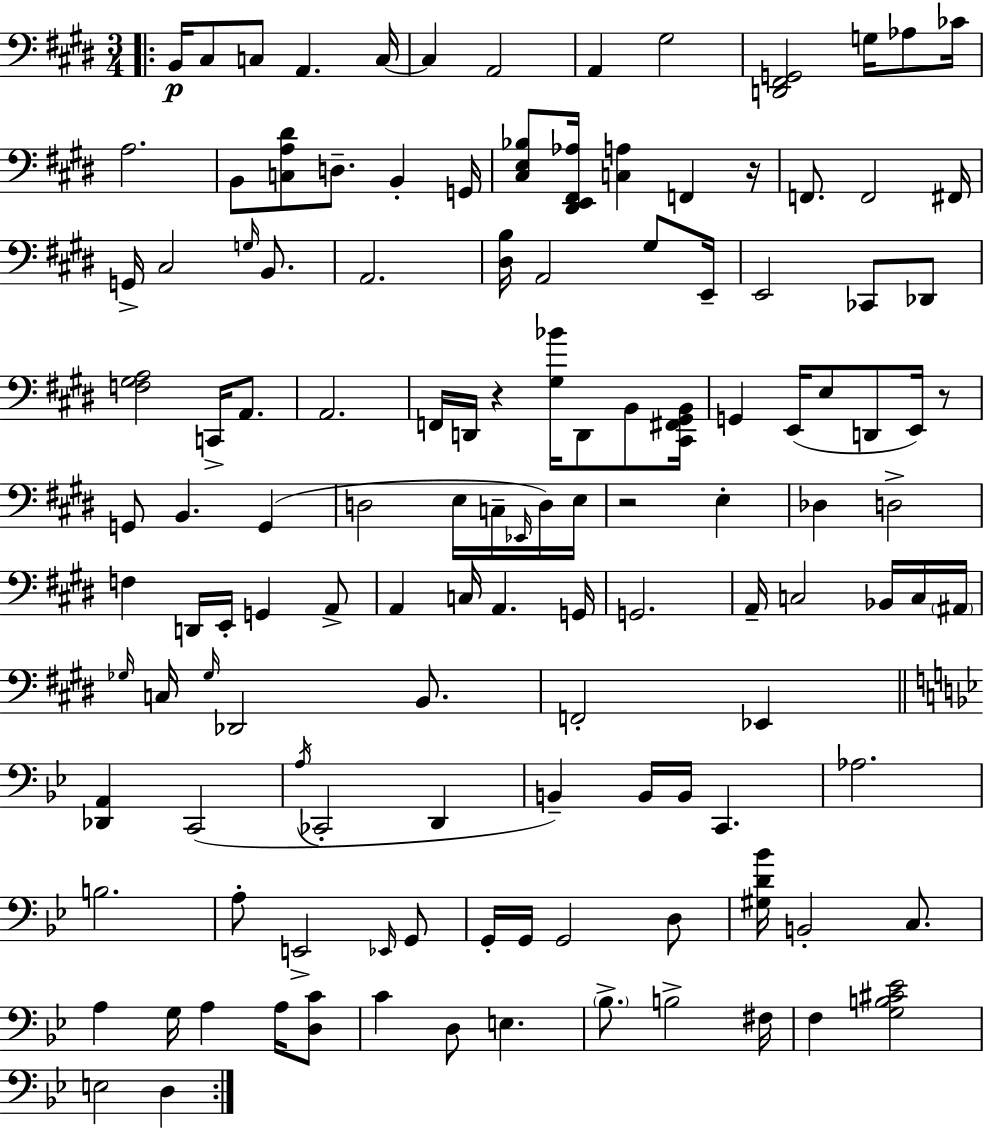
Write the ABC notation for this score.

X:1
T:
M:3/4
L:1/8
K:E clef=bass
|: !p!B,,/2 C, =C, A,,3 =C,/2- | =C,2 A,,4 | A,,2 G,4 | [=D,,F,,=G,,]4 =G,/2 _A, _C/2 |
A,6 | B,, [=C,A,D] !tenuto!=D,3/2 .B,,2 =G,,/2 | [C,E,_B,] [D,,E,,F,,_A,]/2 [=C,=A,]2 =F,,2 z/2 | =F,,3/2 =F,,4 ^F,,/2 |
!accent!=G,,/2 C,4 {=G,/2} B,,3/2 | A,,6 | [D,B,]/2 A,,4 G, !tenuto!E,,/2 | E,,4 _C,, _D,, |
[=F,G,A,]4 !accent!=C,,/2 A,,3/2 | A,,6 | =F,,/2 =D,,/2 z2 [G,_B]/2 =D,, =B,, [C,,^F,,G,,=B,,]/2 | =G,,2 (E,,/2 E, =D,, E,,/2) z |
=G,, B,,3 (=G,,2 | =D,4 E,/2 !tenuto!=C,/2 {_E,,/2} =D,/2) =E,/2 | z4 .E,2 | _D,2 !accent!=D,4 |
=F,2 =D,,/2 .E,,/2 =G,,2 !accent!A,, | A,,2 =C,/2 A,,3 =G,,/2 | =G,,6 | !tenuto!A,,/2 =C,4 _B,,/2 =C,/2 ^A,,/2 |
{_G,/2} =C,/2 {_G,/2} _D,,4 B,,3/2 | .=F,,4 _E,,2 ||
K:Bb clef=bass
[_D,,A,,]2 (C,,4 | {/A,/2} ._C,,4 D,,2 | !tenuto!=B,,2) =B,,/2 =B,,/2 C,,3 | _A,6 |
=B,6 | .A, !accent!=E,,4 {_E,,/2} G,, | .G,,/2 G,,/2 G,,4 D, | [^G,DB]/2 .=B,,4 C,3/2 |
A,2 G,/2 A,2 A,/2 [D,C] | C2 D, =E,3 | !accent!B,3/2 !accent!=B,4 ^F,/2 | F,2 [G,=B,^CE]4 |
=E,4 D,2 :|